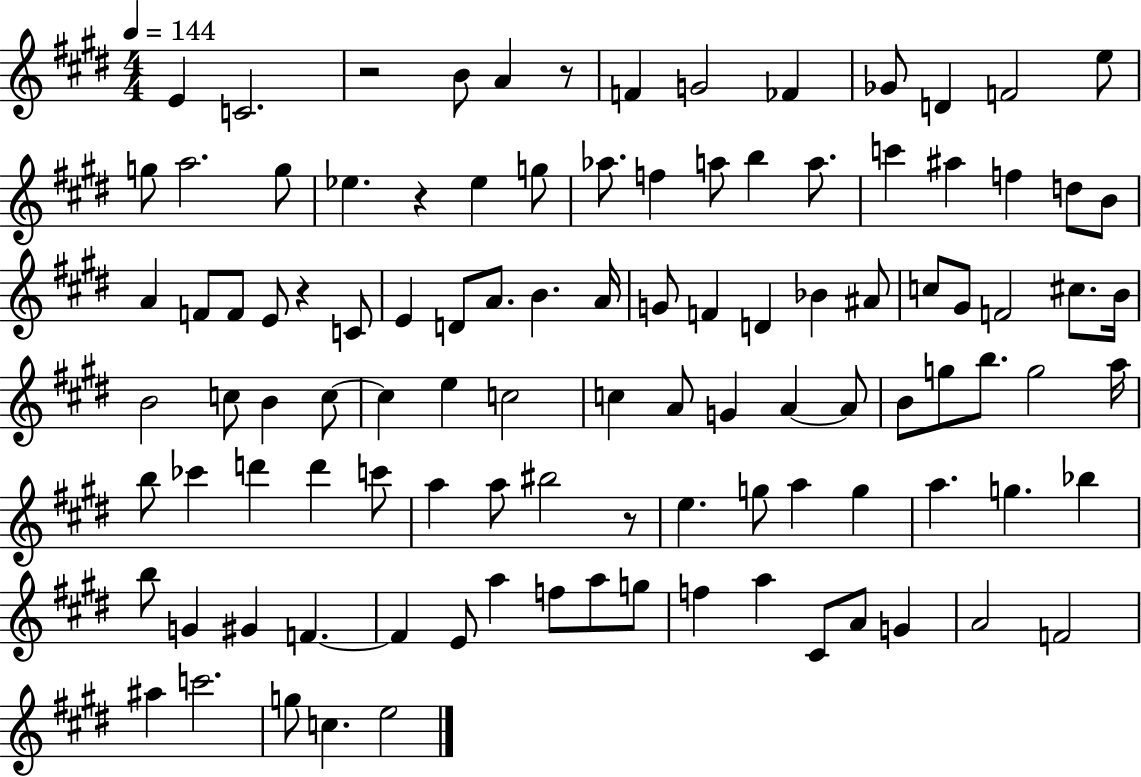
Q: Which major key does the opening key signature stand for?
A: E major